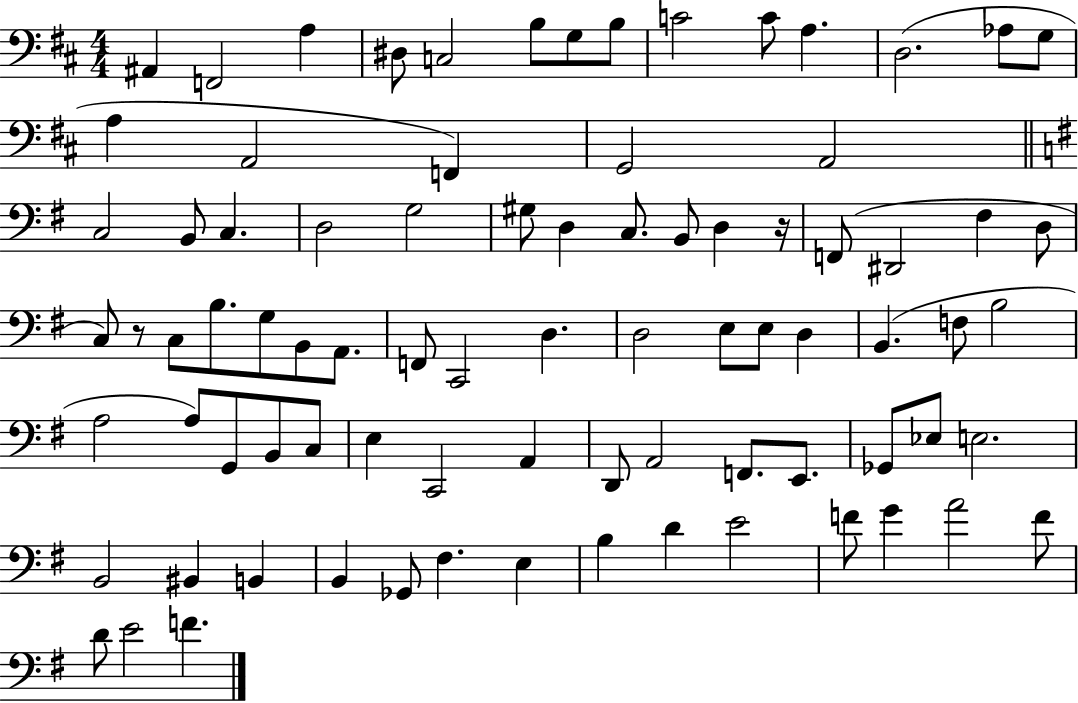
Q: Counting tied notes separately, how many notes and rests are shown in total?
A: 83